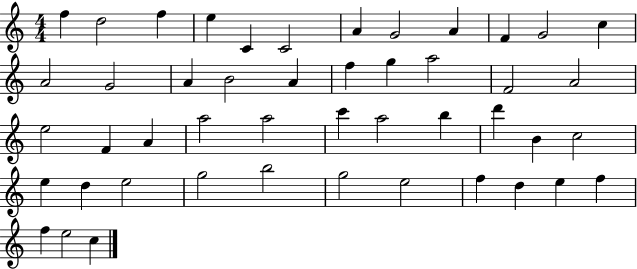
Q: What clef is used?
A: treble